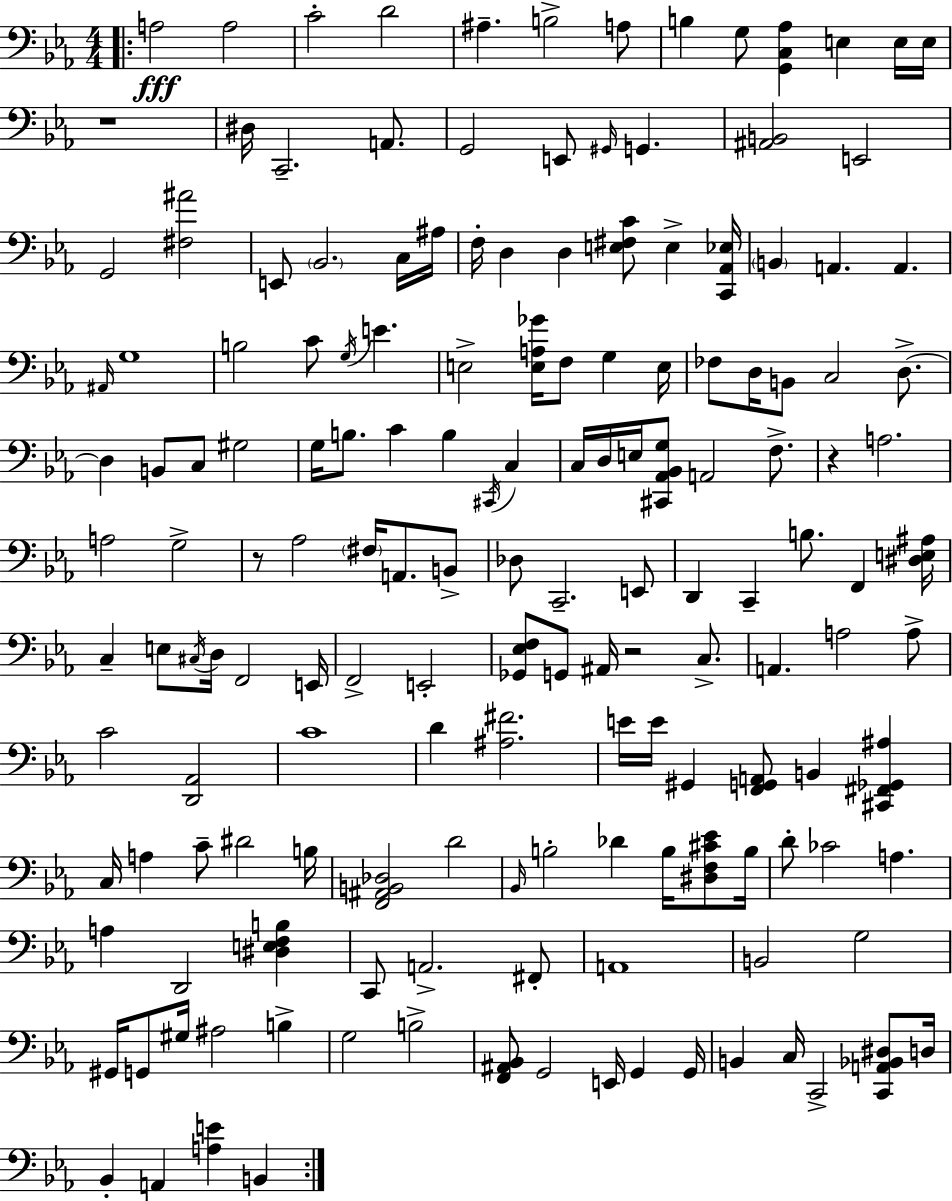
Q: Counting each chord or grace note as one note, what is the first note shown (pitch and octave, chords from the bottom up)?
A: A3